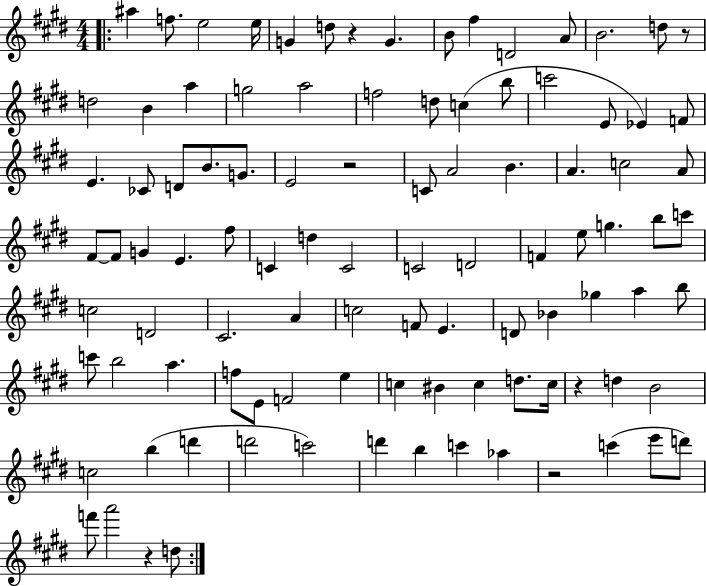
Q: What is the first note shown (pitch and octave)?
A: A#5